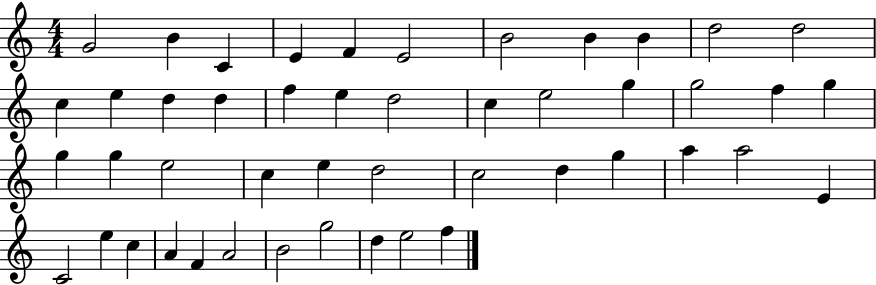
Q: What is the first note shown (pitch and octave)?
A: G4